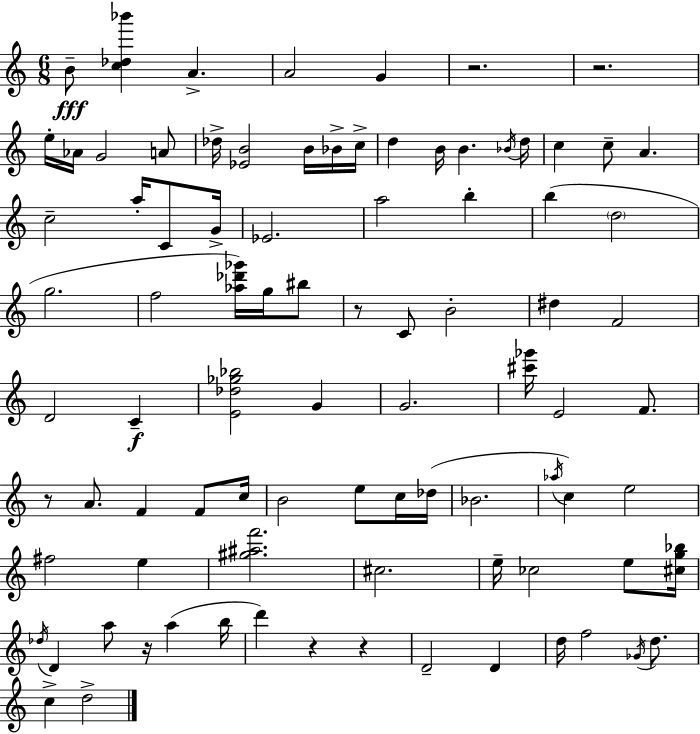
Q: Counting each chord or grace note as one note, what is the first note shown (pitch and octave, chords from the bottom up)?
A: B4